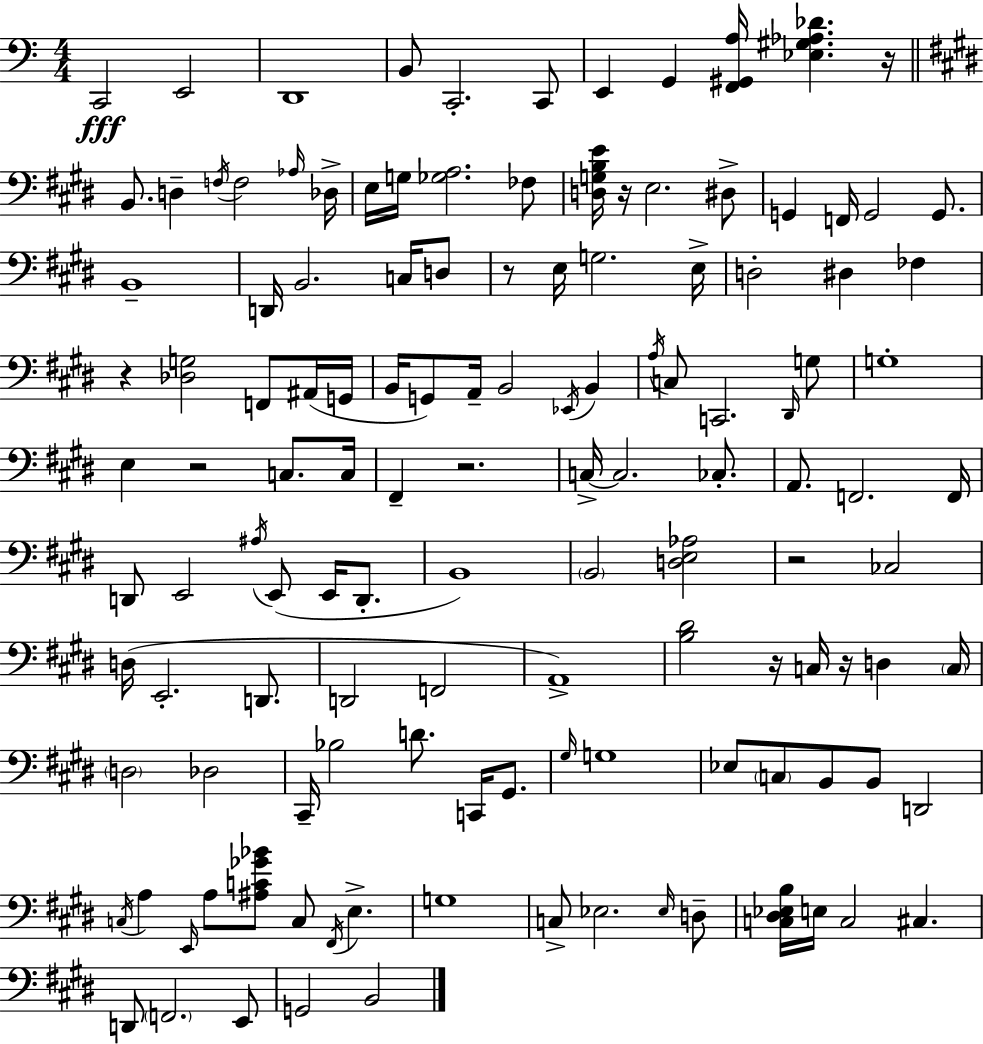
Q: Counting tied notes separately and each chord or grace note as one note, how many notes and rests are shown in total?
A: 129